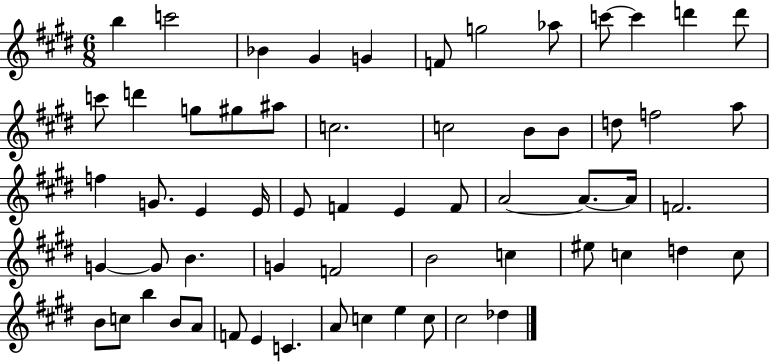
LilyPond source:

{
  \clef treble
  \numericTimeSignature
  \time 6/8
  \key e \major
  b''4 c'''2 | bes'4 gis'4 g'4 | f'8 g''2 aes''8 | c'''8~ c'''4 d'''4 d'''8 | \break c'''8 d'''4 g''8 gis''8 ais''8 | c''2. | c''2 b'8 b'8 | d''8 f''2 a''8 | \break f''4 g'8. e'4 e'16 | e'8 f'4 e'4 f'8 | a'2~ a'8.~ a'16 | f'2. | \break g'4~ g'8 b'4. | g'4 f'2 | b'2 c''4 | eis''8 c''4 d''4 c''8 | \break b'8 c''8 b''4 b'8 a'8 | f'8 e'4 c'4. | a'8 c''4 e''4 c''8 | cis''2 des''4 | \break \bar "|."
}